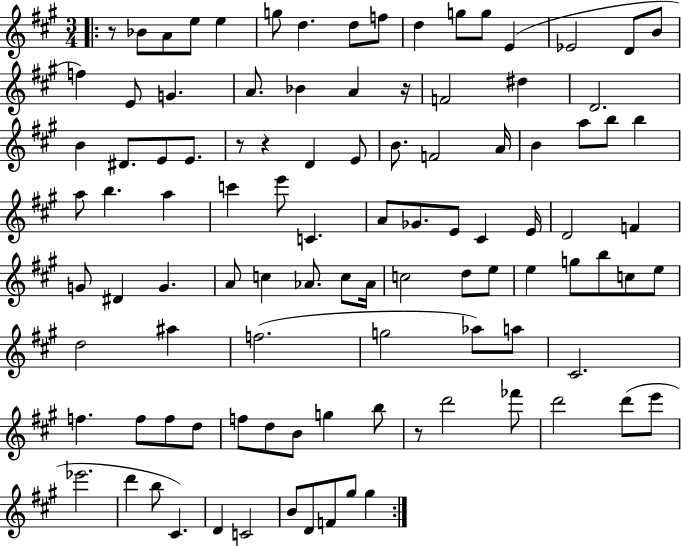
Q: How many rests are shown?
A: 5